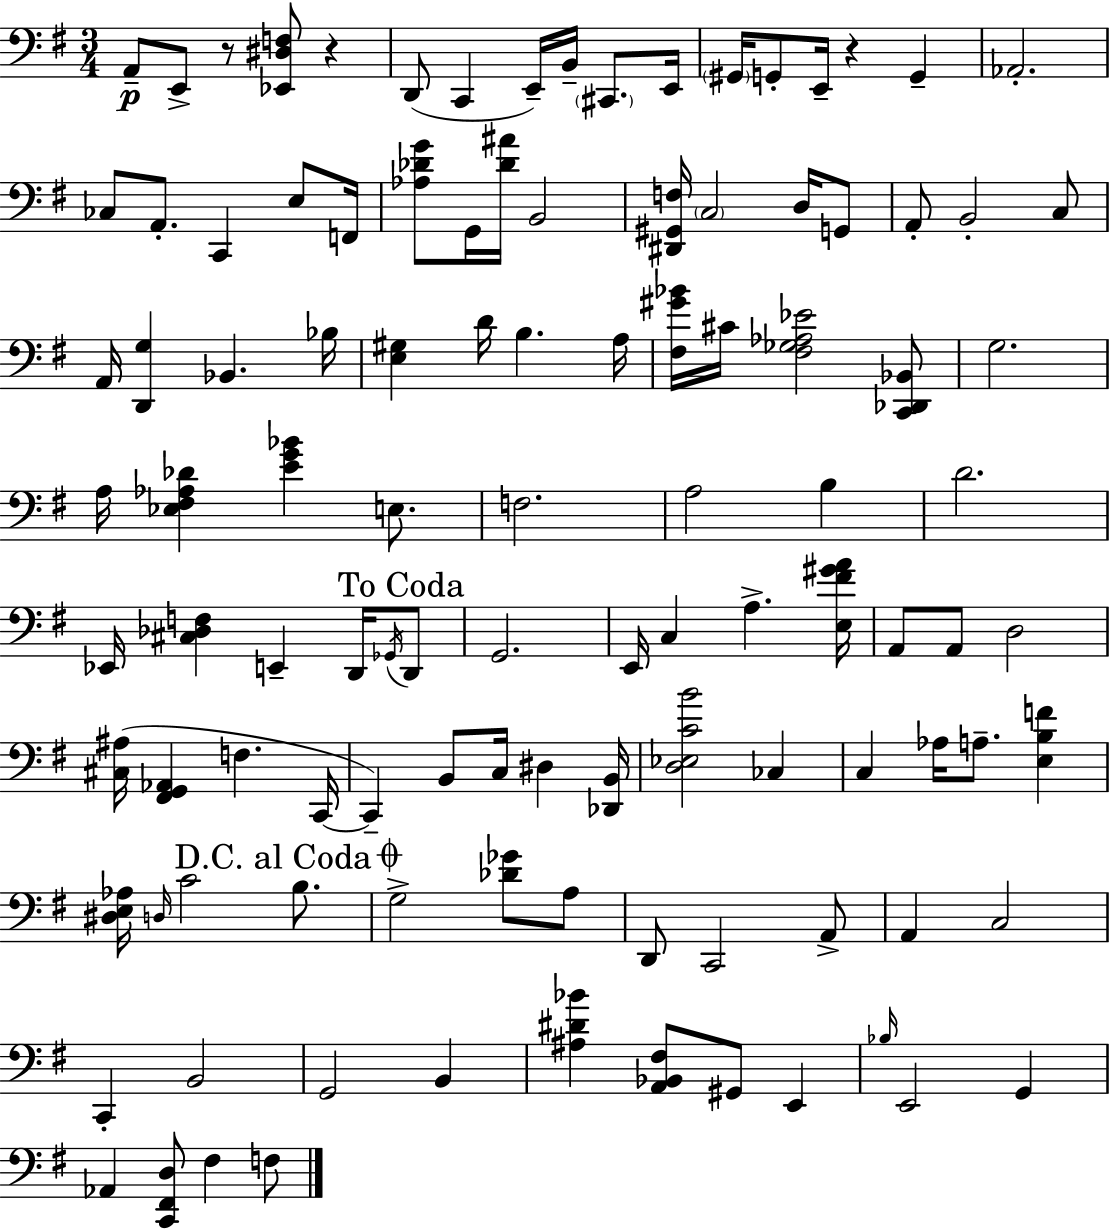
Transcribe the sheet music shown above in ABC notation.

X:1
T:
M:3/4
L:1/8
K:G clef=bass
!p!!tenuto!A,, !accent!E,, z [_E,,^D,=F,] z2 | (D,, C,,2 !tenuto!E,,/2) !tenuto!B,,/2 ^C,,3/2 E,,/2 | ^G,,/2 .=G,, !tenuto!E,,/2 z2 !tenuto!=G,,2 | ._A,,6 |
_C, .A,,3/2 =C,,2 E, =F,,/2 | [_A,_DG] G,,/2 [_D^A]/2 B,,4 | [^D,,^G,,=F,]/2 C,4 =D,/2 =G,, | .A,, .B,,4 C, |
A,,/2 [D,,G,]2 _B,,3 _B,/2 | [E,^G,]2 D/2 B,3 A,/2 | [F,^G_B]/2 ^C/2 [F,_G,_A,_E]4 [=C,,_D,,_B,,] | G,6 |
A,/2 [_E,F,_A,_D]2 [=EG_B]2 =E,3/2 | =F,6 | A,4 B,2 | D6 |
_E,,/2 [^C,_D,=F,]2 !tenuto!=E,,2 =D,,/2 {/_G,,/2} =D,, "^To Coda"| G,,6 | E,,/2 C,2 !accent!A,3 [E,F^GA]/2 | A,, A,, D,4 |
([^C,^A,]/2 [F,,G,,_A,,]2 =F,3 =C,,/2- | !tenuto!C,,2) B,, C,/2 ^D,2 [_D,,B,,]/2 | [D,_E,CB]4 _C,2 | C,2 _A,/2 !tenuto!=A,3/2 [E,B,=F]2 |
[^D,E,_A,]/2 {=D,/2} C4 B,3/2 "^D.C. al Coda"| !coda!!accent!G,4 [_D_G] A, | D,, C,,4 !accent!A,, | A,,2 C,4 |
.C,,2 B,,4 | G,,4 B,,2 | [^A,^D_B]2 [=A,,_B,,F,] ^G,, E,,2 | {_B,/2} E,,4 G,,2 |
_A,,2 [C,,F,,D,] F,2 =F, |]